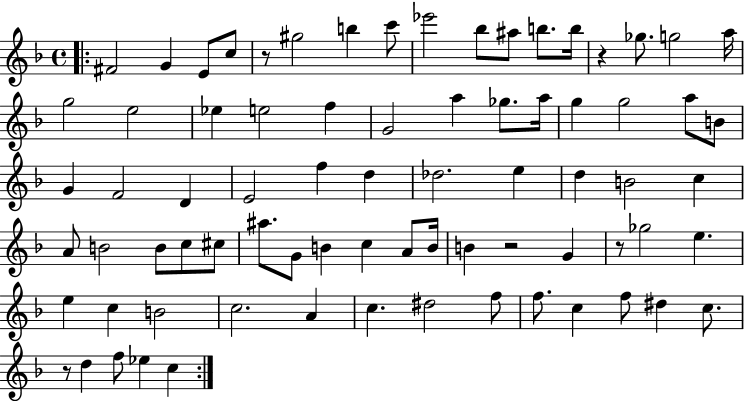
F#4/h G4/q E4/e C5/e R/e G#5/h B5/q C6/e Eb6/h Bb5/e A#5/e B5/e. B5/s R/q Gb5/e. G5/h A5/s G5/h E5/h Eb5/q E5/h F5/q G4/h A5/q Gb5/e. A5/s G5/q G5/h A5/e B4/e G4/q F4/h D4/q E4/h F5/q D5/q Db5/h. E5/q D5/q B4/h C5/q A4/e B4/h B4/e C5/e C#5/e A#5/e. G4/e B4/q C5/q A4/e B4/s B4/q R/h G4/q R/e Gb5/h E5/q. E5/q C5/q B4/h C5/h. A4/q C5/q. D#5/h F5/e F5/e. C5/q F5/e D#5/q C5/e. R/e D5/q F5/e Eb5/q C5/q